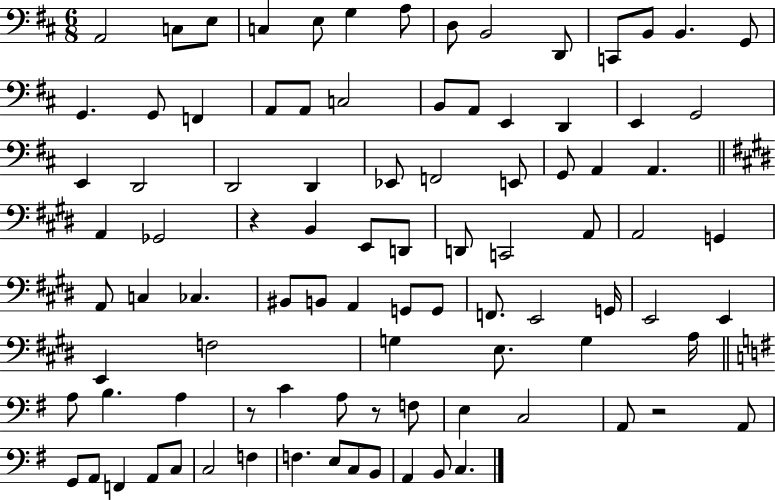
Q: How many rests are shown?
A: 4